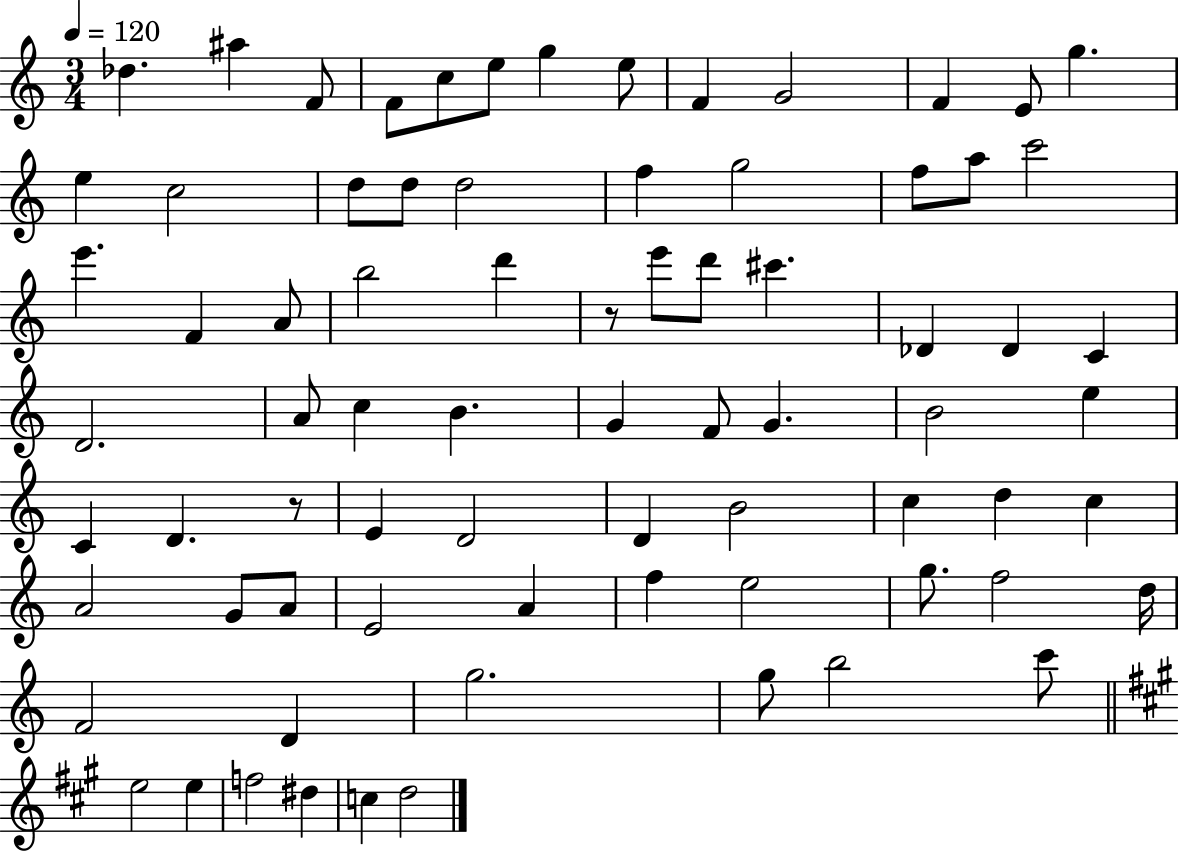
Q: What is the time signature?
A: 3/4